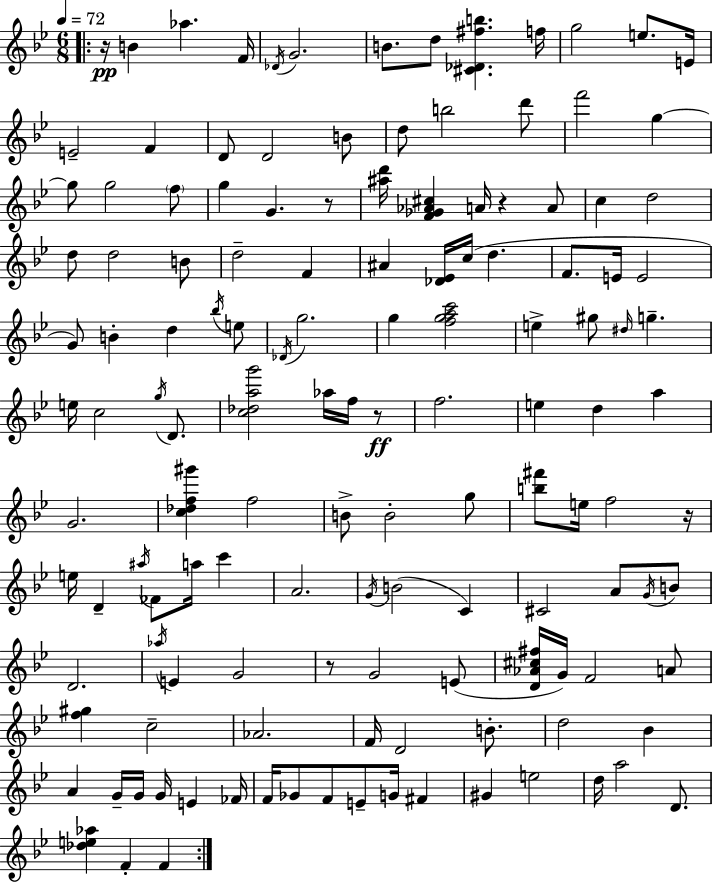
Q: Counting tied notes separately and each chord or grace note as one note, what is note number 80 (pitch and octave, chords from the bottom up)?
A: D4